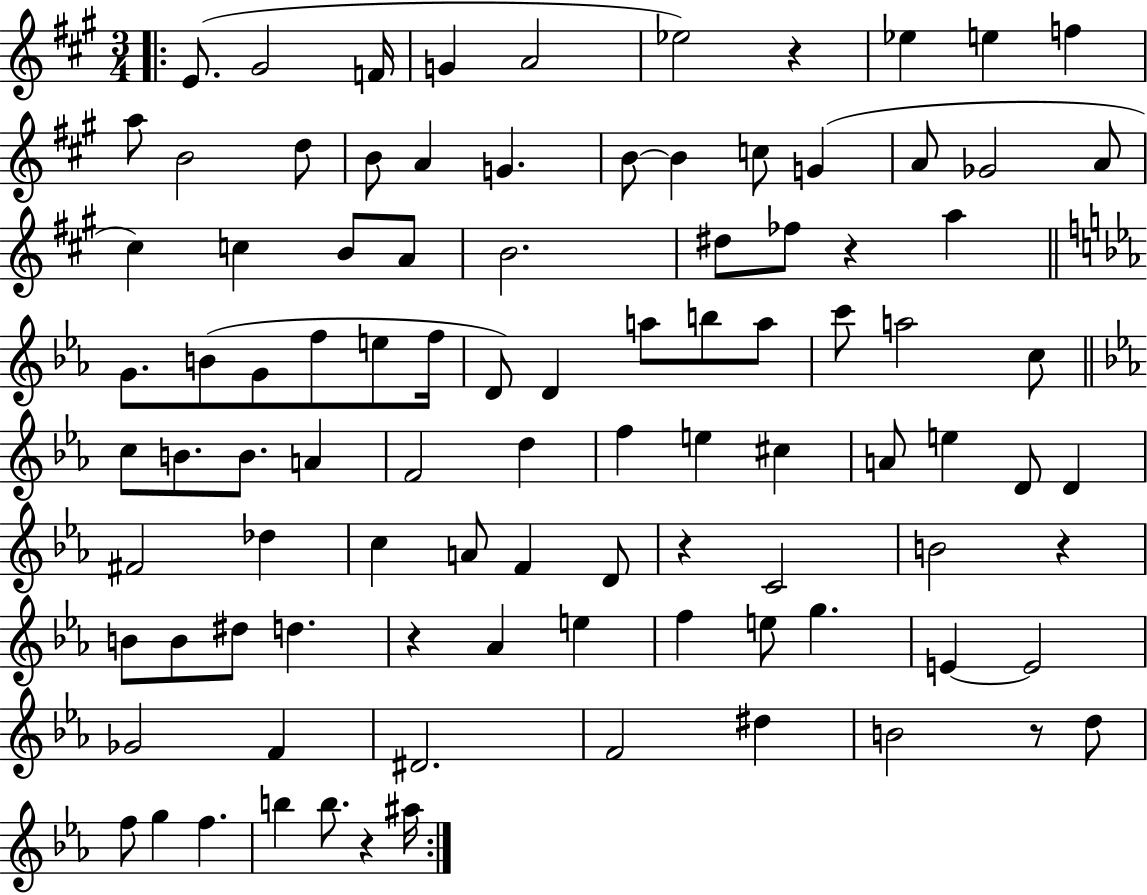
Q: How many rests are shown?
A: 7